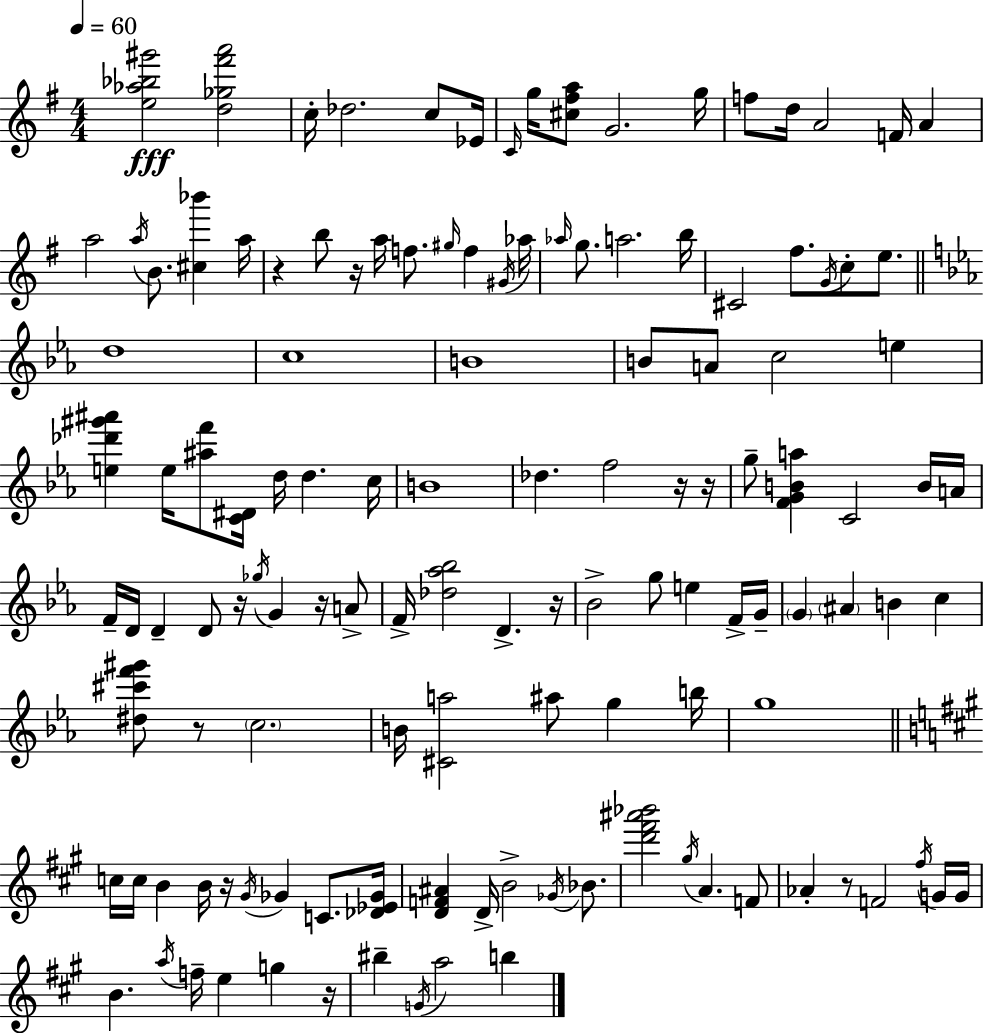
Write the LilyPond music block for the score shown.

{
  \clef treble
  \numericTimeSignature
  \time 4/4
  \key e \minor
  \tempo 4 = 60
  <e'' aes'' bes'' gis'''>2\fff <d'' ges'' fis''' a'''>2 | c''16-. des''2. c''8 ees'16 | \grace { c'16 } g''16 <cis'' fis'' a''>8 g'2. g''16 | f''8 d''16 a'2 f'16 a'4 | \break a''2 \acciaccatura { a''16 } b'8. <cis'' bes'''>4 a''16 | r4 b''8 r16 a''16 f''8. \grace { gis''16 } f''4 \acciaccatura { gis'16 } aes''16 | \grace { aes''16 } g''8. a''2. b''16 | cis'2 fis''8. \acciaccatura { g'16 } c''8-. e''8. | \break \bar "||" \break \key ees \major d''1 | c''1 | b'1 | b'8 a'8 c''2 e''4 | \break <e'' des''' gis''' ais'''>4 e''16 <ais'' f'''>8 <c' dis'>16 d''16 d''4. c''16 | b'1 | des''4. f''2 r16 r16 | g''8-- <f' g' b' a''>4 c'2 b'16 a'16 | \break f'16-- d'16 d'4-- d'8 r16 \acciaccatura { ges''16 } g'4 r16 a'8-> | f'16-> <des'' aes'' bes''>2 d'4.-> r16 | bes'2-> g''8 e''4 f'16-> g'16-- | \parenthesize g'4 \parenthesize ais'4 b'4 c''4 | \break <dis'' cis''' f''' gis'''>8 r8 \parenthesize c''2. | b'16 <cis' a''>2 ais''8 g''4 b''16 | g''1 | \bar "||" \break \key a \major c''16 c''16 b'4 b'16 r16 \acciaccatura { gis'16 } ges'4 c'8. <des' ees' ges'>16 | <d' f' ais'>4 d'16-> b'2-> \acciaccatura { ges'16 } bes'8. | <d''' fis''' ais''' bes'''>2 \acciaccatura { gis''16 } a'4. f'8 | aes'4-. r8 f'2 \acciaccatura { fis''16 } g'16 g'16 | \break b'4. \acciaccatura { a''16 } f''16-- e''4 g''4 r16 | bis''4-- \acciaccatura { g'16 } a''2 b''4 | \bar "|."
}